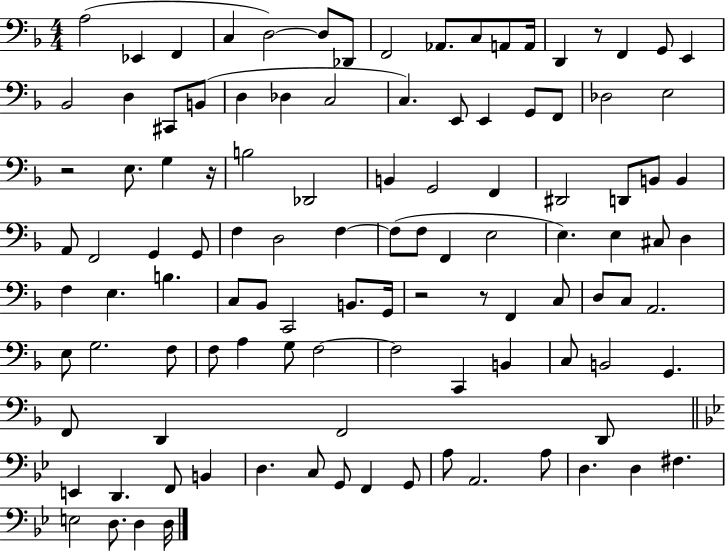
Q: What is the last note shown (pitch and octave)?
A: D3